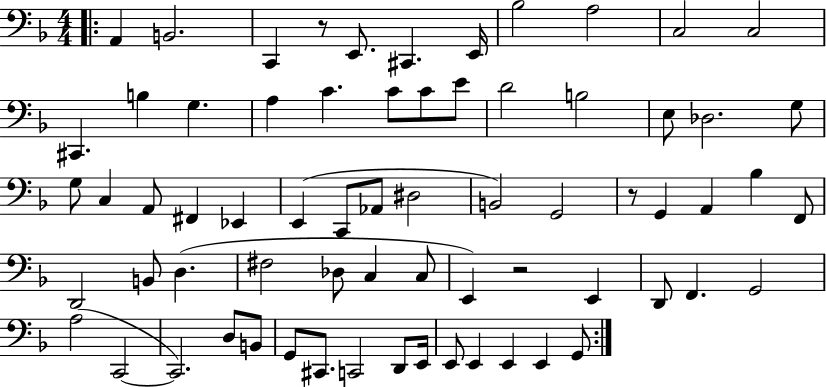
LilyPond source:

{
  \clef bass
  \numericTimeSignature
  \time 4/4
  \key f \major
  \repeat volta 2 { \bar ".|:" a,4 b,2. | c,4 r8 e,8. cis,4. e,16 | bes2 a2 | c2 c2 | \break cis,4. b4 g4. | a4 c'4. c'8 c'8 e'8 | d'2 b2 | e8 des2. g8 | \break g8 c4 a,8 fis,4 ees,4 | e,4( c,8 aes,8 dis2 | b,2) g,2 | r8 g,4 a,4 bes4 f,8 | \break d,2 b,8 d4.( | fis2 des8 c4 c8 | e,4) r2 e,4 | d,8 f,4. g,2 | \break a2( c,2~ | c,2.) d8 b,8 | g,8 cis,8. c,2 d,8 e,16 | e,8 e,4 e,4 e,4 g,8 | \break }
}